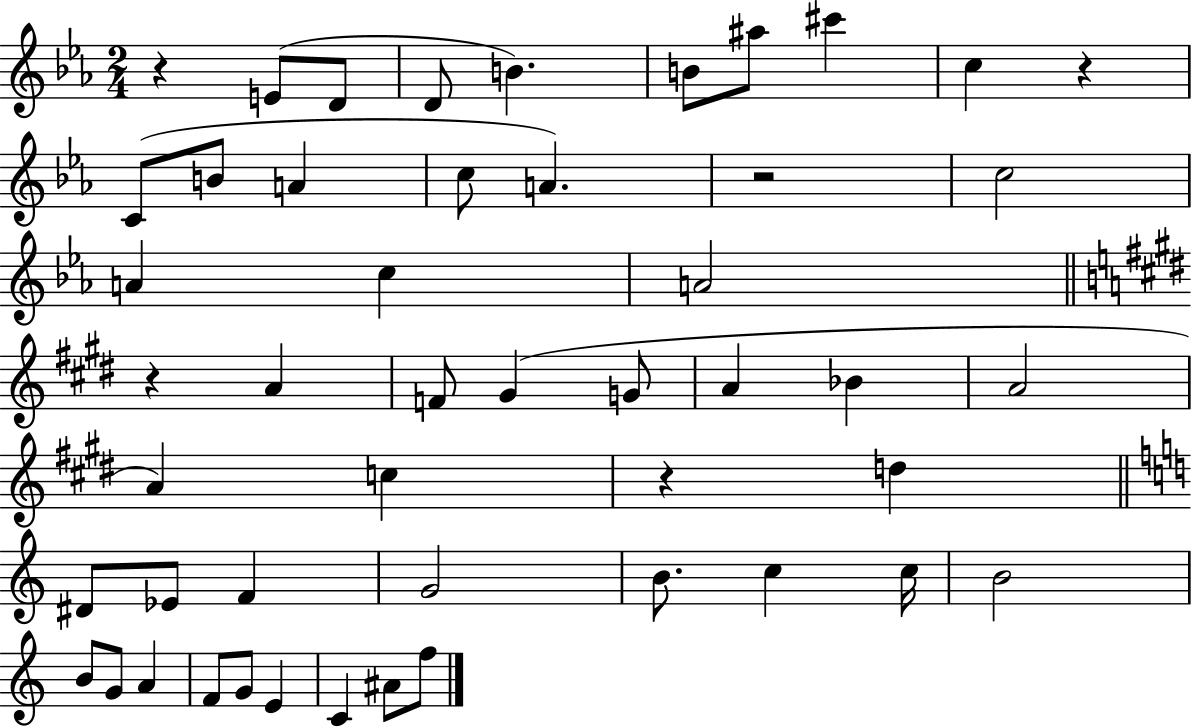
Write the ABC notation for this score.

X:1
T:
M:2/4
L:1/8
K:Eb
z2 (=E D | D =B3) | =B ^a ^c'2 | c2 z2 |
(C =B =A2 | c =A3) | z4 | c4 |
=A2 c2 | =A4 ||
K:E
z2 A2 | =F (G2 =G | A2 _B2 | A4 |
A2) =c2 | z2 =d2 ||
K:Am
^D _E F2 | G4 | B3/2 c2 c/2 | B4 |
B G A2 | F G E2 | C2 ^A f |]